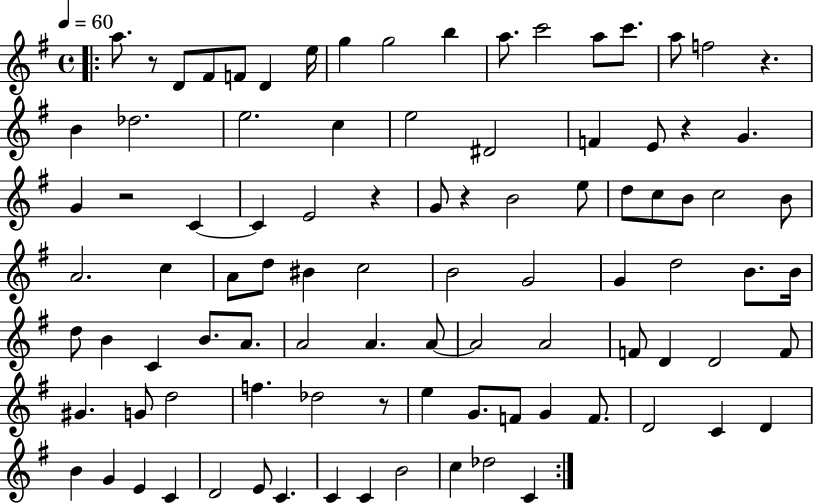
X:1
T:
M:C
L:1/8
Q:1/4=60
K:G
|: a3/2 z D F =F D2 e/2 | g2 g4 b2 | a3/2 c'4 a c'3/2 | a =f4 z3 |
B2 _d6 | e6 c2 | e4 ^D4 | =F2 E z2 G3 |
G2 z4 C2- | C2 E4 z2 | G z2 B4 e | d c B c4 B |
A6 c2 | A d ^B2 c4 | B4 G4 | G2 d4 B3/2 B/2 |
d B2 C2 B3/2 A3/2 | A4 A3 A- | A4 A4 | =F D2 D4 =F |
^G3 =G d4 | =f3 _d4 z | e2 G3/2 =F G2 =F3/2 | D4 C2 D2 |
B2 G2 E2 C2 | D4 E C3 | C2 C2 B4 | c2 _d4 C2 :|